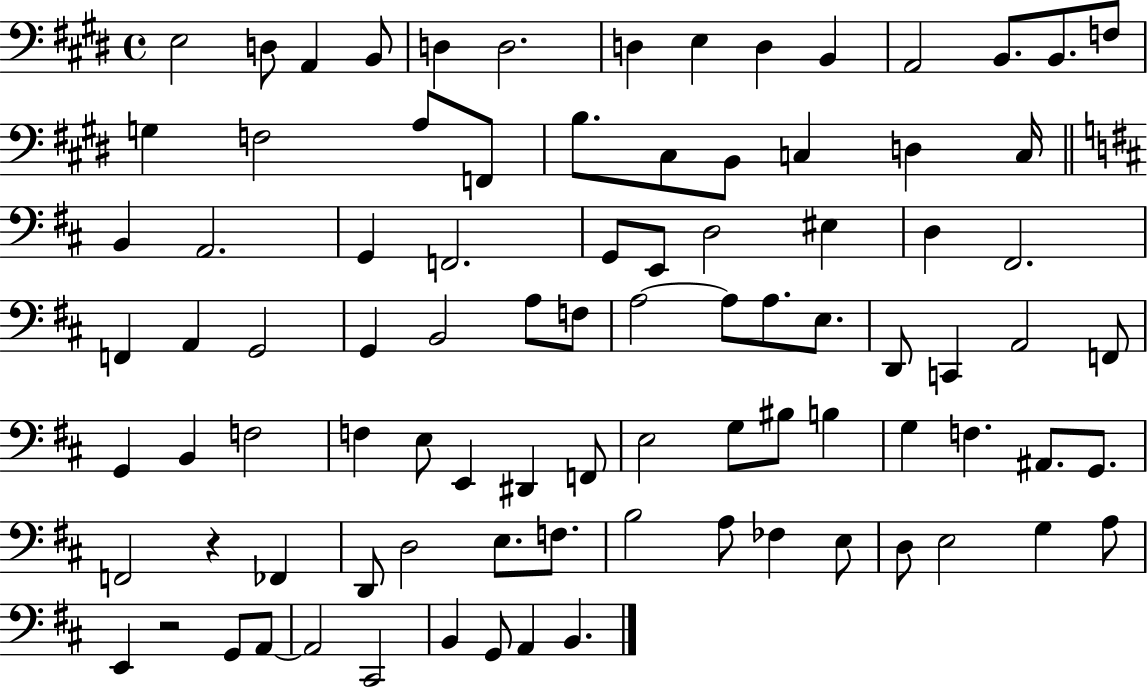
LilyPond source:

{
  \clef bass
  \time 4/4
  \defaultTimeSignature
  \key e \major
  e2 d8 a,4 b,8 | d4 d2. | d4 e4 d4 b,4 | a,2 b,8. b,8. f8 | \break g4 f2 a8 f,8 | b8. cis8 b,8 c4 d4 c16 | \bar "||" \break \key b \minor b,4 a,2. | g,4 f,2. | g,8 e,8 d2 eis4 | d4 fis,2. | \break f,4 a,4 g,2 | g,4 b,2 a8 f8 | a2~ a8 a8. e8. | d,8 c,4 a,2 f,8 | \break g,4 b,4 f2 | f4 e8 e,4 dis,4 f,8 | e2 g8 bis8 b4 | g4 f4. ais,8. g,8. | \break f,2 r4 fes,4 | d,8 d2 e8. f8. | b2 a8 fes4 e8 | d8 e2 g4 a8 | \break e,4 r2 g,8 a,8~ | a,2 cis,2 | b,4 g,8 a,4 b,4. | \bar "|."
}